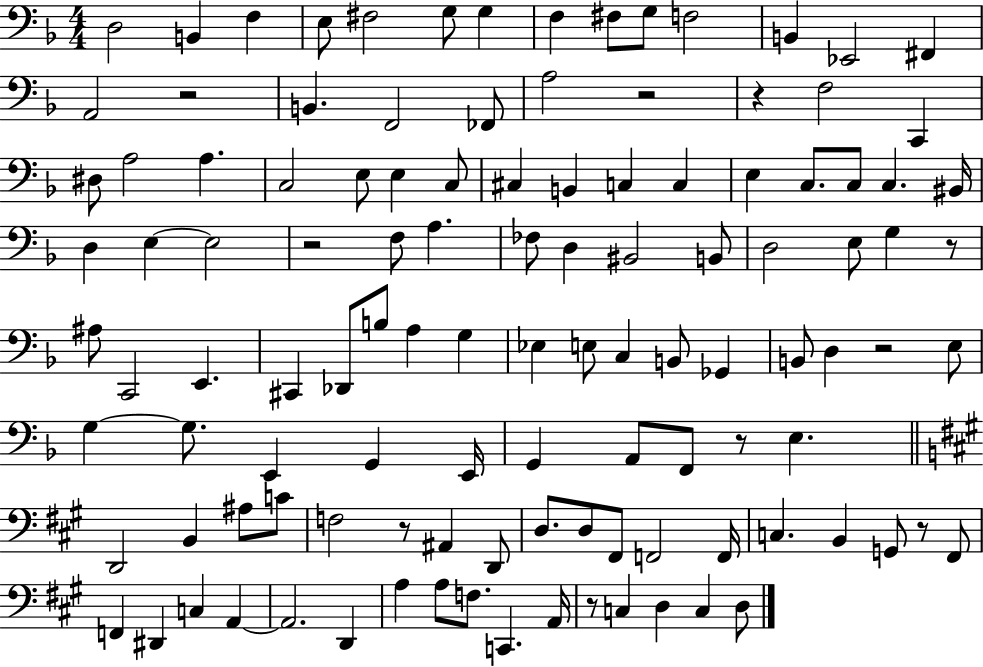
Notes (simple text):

D3/h B2/q F3/q E3/e F#3/h G3/e G3/q F3/q F#3/e G3/e F3/h B2/q Eb2/h F#2/q A2/h R/h B2/q. F2/h Fb2/e A3/h R/h R/q F3/h C2/q D#3/e A3/h A3/q. C3/h E3/e E3/q C3/e C#3/q B2/q C3/q C3/q E3/q C3/e. C3/e C3/q. B#2/s D3/q E3/q E3/h R/h F3/e A3/q. Fb3/e D3/q B#2/h B2/e D3/h E3/e G3/q R/e A#3/e C2/h E2/q. C#2/q Db2/e B3/e A3/q G3/q Eb3/q E3/e C3/q B2/e Gb2/q B2/e D3/q R/h E3/e G3/q G3/e. E2/q G2/q E2/s G2/q A2/e F2/e R/e E3/q. D2/h B2/q A#3/e C4/e F3/h R/e A#2/q D2/e D3/e. D3/e F#2/e F2/h F2/s C3/q. B2/q G2/e R/e F#2/e F2/q D#2/q C3/q A2/q A2/h. D2/q A3/q A3/e F3/e. C2/q. A2/s R/e C3/q D3/q C3/q D3/e